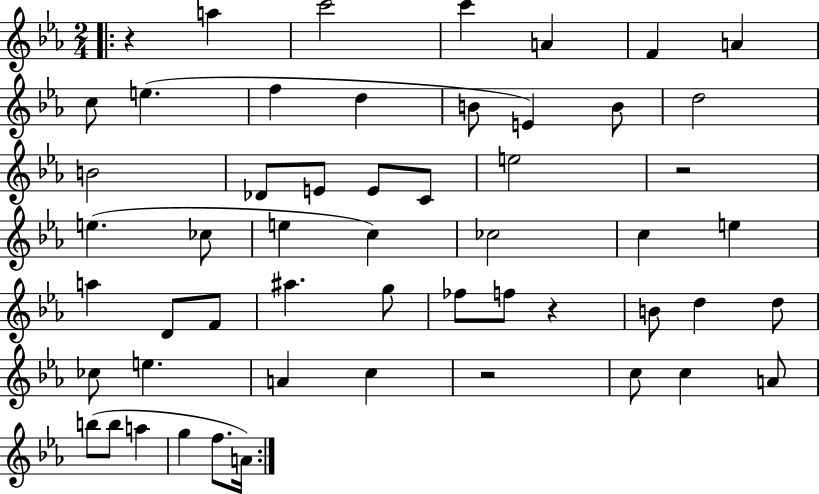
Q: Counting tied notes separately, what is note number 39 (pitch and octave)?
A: E5